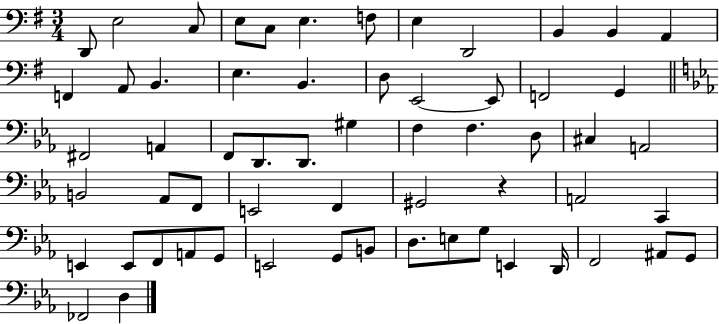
X:1
T:
M:3/4
L:1/8
K:G clef=bass
D,, E,4 C, | E, C, E,3 =F, | E,2 D,,4 | B,,2 B,,2 A,,2 |
=F,,2 A,, B,,3 | E,3 B,,3 | D, E,,4- E,, | =F,,4 G,,2 ||
K:Eb clef=bass
^F,,4 =A,,2 | F,, D,,3/2 D,,3/2 ^G,2 | F,2 F,3 D, | ^C,2 =A,,4 |
=B,,4 A,, F,, | =E,,4 F,,2 | ^G,,4 z2 | =A,,4 C,,2 |
=E,,2 =E,, F,, =A,, G,, | =E,,4 G,, =B,, | D,3/2 =E, G, =E,,2 D,,/2 | F,,4 ^A,, G,, |
_F,,4 D,2 |]